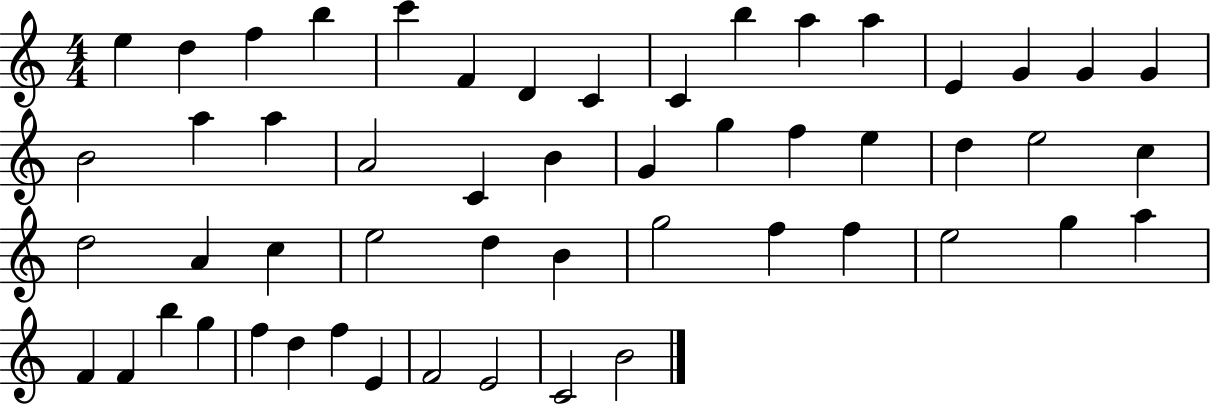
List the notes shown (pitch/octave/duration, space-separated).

E5/q D5/q F5/q B5/q C6/q F4/q D4/q C4/q C4/q B5/q A5/q A5/q E4/q G4/q G4/q G4/q B4/h A5/q A5/q A4/h C4/q B4/q G4/q G5/q F5/q E5/q D5/q E5/h C5/q D5/h A4/q C5/q E5/h D5/q B4/q G5/h F5/q F5/q E5/h G5/q A5/q F4/q F4/q B5/q G5/q F5/q D5/q F5/q E4/q F4/h E4/h C4/h B4/h